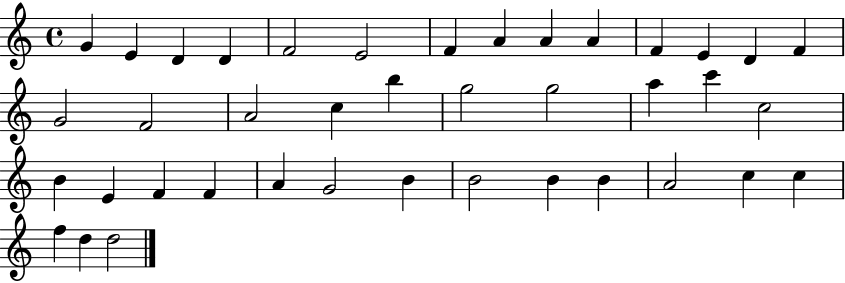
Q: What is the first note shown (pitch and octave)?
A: G4